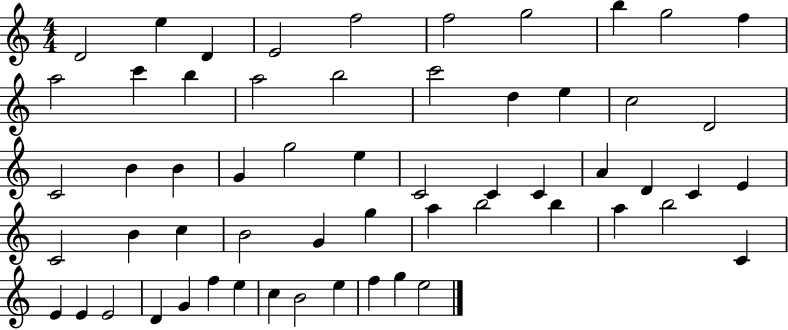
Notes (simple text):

D4/h E5/q D4/q E4/h F5/h F5/h G5/h B5/q G5/h F5/q A5/h C6/q B5/q A5/h B5/h C6/h D5/q E5/q C5/h D4/h C4/h B4/q B4/q G4/q G5/h E5/q C4/h C4/q C4/q A4/q D4/q C4/q E4/q C4/h B4/q C5/q B4/h G4/q G5/q A5/q B5/h B5/q A5/q B5/h C4/q E4/q E4/q E4/h D4/q G4/q F5/q E5/q C5/q B4/h E5/q F5/q G5/q E5/h